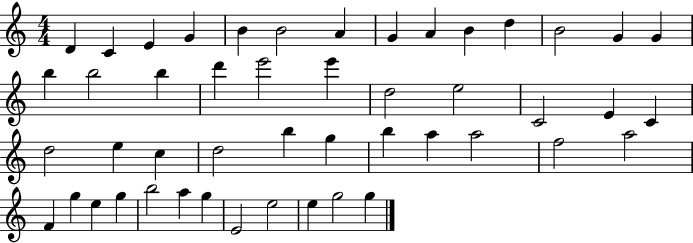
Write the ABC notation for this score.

X:1
T:
M:4/4
L:1/8
K:C
D2 C2 E2 G2 | B2 B4 A2 | G2 A2 B2 d2 | B4 G2 G2 |
b2 b4 b2 | d'2 e'4 e'2 | d4 e4 | C4 E2 C2 |
d4 e2 c2 | d4 b2 g2 | b2 a2 a4 | f4 a4 |
F2 g2 e2 g2 | b4 a2 g2 | E4 e4 | e2 g4 g2 |]